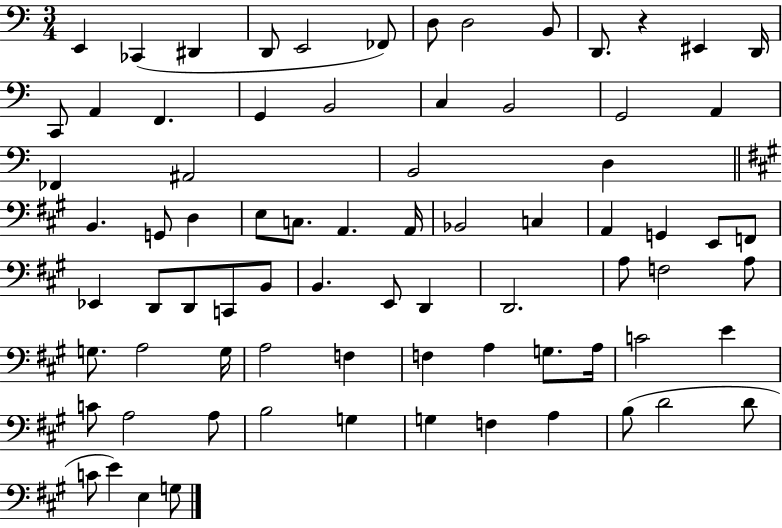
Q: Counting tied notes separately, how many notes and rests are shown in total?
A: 77